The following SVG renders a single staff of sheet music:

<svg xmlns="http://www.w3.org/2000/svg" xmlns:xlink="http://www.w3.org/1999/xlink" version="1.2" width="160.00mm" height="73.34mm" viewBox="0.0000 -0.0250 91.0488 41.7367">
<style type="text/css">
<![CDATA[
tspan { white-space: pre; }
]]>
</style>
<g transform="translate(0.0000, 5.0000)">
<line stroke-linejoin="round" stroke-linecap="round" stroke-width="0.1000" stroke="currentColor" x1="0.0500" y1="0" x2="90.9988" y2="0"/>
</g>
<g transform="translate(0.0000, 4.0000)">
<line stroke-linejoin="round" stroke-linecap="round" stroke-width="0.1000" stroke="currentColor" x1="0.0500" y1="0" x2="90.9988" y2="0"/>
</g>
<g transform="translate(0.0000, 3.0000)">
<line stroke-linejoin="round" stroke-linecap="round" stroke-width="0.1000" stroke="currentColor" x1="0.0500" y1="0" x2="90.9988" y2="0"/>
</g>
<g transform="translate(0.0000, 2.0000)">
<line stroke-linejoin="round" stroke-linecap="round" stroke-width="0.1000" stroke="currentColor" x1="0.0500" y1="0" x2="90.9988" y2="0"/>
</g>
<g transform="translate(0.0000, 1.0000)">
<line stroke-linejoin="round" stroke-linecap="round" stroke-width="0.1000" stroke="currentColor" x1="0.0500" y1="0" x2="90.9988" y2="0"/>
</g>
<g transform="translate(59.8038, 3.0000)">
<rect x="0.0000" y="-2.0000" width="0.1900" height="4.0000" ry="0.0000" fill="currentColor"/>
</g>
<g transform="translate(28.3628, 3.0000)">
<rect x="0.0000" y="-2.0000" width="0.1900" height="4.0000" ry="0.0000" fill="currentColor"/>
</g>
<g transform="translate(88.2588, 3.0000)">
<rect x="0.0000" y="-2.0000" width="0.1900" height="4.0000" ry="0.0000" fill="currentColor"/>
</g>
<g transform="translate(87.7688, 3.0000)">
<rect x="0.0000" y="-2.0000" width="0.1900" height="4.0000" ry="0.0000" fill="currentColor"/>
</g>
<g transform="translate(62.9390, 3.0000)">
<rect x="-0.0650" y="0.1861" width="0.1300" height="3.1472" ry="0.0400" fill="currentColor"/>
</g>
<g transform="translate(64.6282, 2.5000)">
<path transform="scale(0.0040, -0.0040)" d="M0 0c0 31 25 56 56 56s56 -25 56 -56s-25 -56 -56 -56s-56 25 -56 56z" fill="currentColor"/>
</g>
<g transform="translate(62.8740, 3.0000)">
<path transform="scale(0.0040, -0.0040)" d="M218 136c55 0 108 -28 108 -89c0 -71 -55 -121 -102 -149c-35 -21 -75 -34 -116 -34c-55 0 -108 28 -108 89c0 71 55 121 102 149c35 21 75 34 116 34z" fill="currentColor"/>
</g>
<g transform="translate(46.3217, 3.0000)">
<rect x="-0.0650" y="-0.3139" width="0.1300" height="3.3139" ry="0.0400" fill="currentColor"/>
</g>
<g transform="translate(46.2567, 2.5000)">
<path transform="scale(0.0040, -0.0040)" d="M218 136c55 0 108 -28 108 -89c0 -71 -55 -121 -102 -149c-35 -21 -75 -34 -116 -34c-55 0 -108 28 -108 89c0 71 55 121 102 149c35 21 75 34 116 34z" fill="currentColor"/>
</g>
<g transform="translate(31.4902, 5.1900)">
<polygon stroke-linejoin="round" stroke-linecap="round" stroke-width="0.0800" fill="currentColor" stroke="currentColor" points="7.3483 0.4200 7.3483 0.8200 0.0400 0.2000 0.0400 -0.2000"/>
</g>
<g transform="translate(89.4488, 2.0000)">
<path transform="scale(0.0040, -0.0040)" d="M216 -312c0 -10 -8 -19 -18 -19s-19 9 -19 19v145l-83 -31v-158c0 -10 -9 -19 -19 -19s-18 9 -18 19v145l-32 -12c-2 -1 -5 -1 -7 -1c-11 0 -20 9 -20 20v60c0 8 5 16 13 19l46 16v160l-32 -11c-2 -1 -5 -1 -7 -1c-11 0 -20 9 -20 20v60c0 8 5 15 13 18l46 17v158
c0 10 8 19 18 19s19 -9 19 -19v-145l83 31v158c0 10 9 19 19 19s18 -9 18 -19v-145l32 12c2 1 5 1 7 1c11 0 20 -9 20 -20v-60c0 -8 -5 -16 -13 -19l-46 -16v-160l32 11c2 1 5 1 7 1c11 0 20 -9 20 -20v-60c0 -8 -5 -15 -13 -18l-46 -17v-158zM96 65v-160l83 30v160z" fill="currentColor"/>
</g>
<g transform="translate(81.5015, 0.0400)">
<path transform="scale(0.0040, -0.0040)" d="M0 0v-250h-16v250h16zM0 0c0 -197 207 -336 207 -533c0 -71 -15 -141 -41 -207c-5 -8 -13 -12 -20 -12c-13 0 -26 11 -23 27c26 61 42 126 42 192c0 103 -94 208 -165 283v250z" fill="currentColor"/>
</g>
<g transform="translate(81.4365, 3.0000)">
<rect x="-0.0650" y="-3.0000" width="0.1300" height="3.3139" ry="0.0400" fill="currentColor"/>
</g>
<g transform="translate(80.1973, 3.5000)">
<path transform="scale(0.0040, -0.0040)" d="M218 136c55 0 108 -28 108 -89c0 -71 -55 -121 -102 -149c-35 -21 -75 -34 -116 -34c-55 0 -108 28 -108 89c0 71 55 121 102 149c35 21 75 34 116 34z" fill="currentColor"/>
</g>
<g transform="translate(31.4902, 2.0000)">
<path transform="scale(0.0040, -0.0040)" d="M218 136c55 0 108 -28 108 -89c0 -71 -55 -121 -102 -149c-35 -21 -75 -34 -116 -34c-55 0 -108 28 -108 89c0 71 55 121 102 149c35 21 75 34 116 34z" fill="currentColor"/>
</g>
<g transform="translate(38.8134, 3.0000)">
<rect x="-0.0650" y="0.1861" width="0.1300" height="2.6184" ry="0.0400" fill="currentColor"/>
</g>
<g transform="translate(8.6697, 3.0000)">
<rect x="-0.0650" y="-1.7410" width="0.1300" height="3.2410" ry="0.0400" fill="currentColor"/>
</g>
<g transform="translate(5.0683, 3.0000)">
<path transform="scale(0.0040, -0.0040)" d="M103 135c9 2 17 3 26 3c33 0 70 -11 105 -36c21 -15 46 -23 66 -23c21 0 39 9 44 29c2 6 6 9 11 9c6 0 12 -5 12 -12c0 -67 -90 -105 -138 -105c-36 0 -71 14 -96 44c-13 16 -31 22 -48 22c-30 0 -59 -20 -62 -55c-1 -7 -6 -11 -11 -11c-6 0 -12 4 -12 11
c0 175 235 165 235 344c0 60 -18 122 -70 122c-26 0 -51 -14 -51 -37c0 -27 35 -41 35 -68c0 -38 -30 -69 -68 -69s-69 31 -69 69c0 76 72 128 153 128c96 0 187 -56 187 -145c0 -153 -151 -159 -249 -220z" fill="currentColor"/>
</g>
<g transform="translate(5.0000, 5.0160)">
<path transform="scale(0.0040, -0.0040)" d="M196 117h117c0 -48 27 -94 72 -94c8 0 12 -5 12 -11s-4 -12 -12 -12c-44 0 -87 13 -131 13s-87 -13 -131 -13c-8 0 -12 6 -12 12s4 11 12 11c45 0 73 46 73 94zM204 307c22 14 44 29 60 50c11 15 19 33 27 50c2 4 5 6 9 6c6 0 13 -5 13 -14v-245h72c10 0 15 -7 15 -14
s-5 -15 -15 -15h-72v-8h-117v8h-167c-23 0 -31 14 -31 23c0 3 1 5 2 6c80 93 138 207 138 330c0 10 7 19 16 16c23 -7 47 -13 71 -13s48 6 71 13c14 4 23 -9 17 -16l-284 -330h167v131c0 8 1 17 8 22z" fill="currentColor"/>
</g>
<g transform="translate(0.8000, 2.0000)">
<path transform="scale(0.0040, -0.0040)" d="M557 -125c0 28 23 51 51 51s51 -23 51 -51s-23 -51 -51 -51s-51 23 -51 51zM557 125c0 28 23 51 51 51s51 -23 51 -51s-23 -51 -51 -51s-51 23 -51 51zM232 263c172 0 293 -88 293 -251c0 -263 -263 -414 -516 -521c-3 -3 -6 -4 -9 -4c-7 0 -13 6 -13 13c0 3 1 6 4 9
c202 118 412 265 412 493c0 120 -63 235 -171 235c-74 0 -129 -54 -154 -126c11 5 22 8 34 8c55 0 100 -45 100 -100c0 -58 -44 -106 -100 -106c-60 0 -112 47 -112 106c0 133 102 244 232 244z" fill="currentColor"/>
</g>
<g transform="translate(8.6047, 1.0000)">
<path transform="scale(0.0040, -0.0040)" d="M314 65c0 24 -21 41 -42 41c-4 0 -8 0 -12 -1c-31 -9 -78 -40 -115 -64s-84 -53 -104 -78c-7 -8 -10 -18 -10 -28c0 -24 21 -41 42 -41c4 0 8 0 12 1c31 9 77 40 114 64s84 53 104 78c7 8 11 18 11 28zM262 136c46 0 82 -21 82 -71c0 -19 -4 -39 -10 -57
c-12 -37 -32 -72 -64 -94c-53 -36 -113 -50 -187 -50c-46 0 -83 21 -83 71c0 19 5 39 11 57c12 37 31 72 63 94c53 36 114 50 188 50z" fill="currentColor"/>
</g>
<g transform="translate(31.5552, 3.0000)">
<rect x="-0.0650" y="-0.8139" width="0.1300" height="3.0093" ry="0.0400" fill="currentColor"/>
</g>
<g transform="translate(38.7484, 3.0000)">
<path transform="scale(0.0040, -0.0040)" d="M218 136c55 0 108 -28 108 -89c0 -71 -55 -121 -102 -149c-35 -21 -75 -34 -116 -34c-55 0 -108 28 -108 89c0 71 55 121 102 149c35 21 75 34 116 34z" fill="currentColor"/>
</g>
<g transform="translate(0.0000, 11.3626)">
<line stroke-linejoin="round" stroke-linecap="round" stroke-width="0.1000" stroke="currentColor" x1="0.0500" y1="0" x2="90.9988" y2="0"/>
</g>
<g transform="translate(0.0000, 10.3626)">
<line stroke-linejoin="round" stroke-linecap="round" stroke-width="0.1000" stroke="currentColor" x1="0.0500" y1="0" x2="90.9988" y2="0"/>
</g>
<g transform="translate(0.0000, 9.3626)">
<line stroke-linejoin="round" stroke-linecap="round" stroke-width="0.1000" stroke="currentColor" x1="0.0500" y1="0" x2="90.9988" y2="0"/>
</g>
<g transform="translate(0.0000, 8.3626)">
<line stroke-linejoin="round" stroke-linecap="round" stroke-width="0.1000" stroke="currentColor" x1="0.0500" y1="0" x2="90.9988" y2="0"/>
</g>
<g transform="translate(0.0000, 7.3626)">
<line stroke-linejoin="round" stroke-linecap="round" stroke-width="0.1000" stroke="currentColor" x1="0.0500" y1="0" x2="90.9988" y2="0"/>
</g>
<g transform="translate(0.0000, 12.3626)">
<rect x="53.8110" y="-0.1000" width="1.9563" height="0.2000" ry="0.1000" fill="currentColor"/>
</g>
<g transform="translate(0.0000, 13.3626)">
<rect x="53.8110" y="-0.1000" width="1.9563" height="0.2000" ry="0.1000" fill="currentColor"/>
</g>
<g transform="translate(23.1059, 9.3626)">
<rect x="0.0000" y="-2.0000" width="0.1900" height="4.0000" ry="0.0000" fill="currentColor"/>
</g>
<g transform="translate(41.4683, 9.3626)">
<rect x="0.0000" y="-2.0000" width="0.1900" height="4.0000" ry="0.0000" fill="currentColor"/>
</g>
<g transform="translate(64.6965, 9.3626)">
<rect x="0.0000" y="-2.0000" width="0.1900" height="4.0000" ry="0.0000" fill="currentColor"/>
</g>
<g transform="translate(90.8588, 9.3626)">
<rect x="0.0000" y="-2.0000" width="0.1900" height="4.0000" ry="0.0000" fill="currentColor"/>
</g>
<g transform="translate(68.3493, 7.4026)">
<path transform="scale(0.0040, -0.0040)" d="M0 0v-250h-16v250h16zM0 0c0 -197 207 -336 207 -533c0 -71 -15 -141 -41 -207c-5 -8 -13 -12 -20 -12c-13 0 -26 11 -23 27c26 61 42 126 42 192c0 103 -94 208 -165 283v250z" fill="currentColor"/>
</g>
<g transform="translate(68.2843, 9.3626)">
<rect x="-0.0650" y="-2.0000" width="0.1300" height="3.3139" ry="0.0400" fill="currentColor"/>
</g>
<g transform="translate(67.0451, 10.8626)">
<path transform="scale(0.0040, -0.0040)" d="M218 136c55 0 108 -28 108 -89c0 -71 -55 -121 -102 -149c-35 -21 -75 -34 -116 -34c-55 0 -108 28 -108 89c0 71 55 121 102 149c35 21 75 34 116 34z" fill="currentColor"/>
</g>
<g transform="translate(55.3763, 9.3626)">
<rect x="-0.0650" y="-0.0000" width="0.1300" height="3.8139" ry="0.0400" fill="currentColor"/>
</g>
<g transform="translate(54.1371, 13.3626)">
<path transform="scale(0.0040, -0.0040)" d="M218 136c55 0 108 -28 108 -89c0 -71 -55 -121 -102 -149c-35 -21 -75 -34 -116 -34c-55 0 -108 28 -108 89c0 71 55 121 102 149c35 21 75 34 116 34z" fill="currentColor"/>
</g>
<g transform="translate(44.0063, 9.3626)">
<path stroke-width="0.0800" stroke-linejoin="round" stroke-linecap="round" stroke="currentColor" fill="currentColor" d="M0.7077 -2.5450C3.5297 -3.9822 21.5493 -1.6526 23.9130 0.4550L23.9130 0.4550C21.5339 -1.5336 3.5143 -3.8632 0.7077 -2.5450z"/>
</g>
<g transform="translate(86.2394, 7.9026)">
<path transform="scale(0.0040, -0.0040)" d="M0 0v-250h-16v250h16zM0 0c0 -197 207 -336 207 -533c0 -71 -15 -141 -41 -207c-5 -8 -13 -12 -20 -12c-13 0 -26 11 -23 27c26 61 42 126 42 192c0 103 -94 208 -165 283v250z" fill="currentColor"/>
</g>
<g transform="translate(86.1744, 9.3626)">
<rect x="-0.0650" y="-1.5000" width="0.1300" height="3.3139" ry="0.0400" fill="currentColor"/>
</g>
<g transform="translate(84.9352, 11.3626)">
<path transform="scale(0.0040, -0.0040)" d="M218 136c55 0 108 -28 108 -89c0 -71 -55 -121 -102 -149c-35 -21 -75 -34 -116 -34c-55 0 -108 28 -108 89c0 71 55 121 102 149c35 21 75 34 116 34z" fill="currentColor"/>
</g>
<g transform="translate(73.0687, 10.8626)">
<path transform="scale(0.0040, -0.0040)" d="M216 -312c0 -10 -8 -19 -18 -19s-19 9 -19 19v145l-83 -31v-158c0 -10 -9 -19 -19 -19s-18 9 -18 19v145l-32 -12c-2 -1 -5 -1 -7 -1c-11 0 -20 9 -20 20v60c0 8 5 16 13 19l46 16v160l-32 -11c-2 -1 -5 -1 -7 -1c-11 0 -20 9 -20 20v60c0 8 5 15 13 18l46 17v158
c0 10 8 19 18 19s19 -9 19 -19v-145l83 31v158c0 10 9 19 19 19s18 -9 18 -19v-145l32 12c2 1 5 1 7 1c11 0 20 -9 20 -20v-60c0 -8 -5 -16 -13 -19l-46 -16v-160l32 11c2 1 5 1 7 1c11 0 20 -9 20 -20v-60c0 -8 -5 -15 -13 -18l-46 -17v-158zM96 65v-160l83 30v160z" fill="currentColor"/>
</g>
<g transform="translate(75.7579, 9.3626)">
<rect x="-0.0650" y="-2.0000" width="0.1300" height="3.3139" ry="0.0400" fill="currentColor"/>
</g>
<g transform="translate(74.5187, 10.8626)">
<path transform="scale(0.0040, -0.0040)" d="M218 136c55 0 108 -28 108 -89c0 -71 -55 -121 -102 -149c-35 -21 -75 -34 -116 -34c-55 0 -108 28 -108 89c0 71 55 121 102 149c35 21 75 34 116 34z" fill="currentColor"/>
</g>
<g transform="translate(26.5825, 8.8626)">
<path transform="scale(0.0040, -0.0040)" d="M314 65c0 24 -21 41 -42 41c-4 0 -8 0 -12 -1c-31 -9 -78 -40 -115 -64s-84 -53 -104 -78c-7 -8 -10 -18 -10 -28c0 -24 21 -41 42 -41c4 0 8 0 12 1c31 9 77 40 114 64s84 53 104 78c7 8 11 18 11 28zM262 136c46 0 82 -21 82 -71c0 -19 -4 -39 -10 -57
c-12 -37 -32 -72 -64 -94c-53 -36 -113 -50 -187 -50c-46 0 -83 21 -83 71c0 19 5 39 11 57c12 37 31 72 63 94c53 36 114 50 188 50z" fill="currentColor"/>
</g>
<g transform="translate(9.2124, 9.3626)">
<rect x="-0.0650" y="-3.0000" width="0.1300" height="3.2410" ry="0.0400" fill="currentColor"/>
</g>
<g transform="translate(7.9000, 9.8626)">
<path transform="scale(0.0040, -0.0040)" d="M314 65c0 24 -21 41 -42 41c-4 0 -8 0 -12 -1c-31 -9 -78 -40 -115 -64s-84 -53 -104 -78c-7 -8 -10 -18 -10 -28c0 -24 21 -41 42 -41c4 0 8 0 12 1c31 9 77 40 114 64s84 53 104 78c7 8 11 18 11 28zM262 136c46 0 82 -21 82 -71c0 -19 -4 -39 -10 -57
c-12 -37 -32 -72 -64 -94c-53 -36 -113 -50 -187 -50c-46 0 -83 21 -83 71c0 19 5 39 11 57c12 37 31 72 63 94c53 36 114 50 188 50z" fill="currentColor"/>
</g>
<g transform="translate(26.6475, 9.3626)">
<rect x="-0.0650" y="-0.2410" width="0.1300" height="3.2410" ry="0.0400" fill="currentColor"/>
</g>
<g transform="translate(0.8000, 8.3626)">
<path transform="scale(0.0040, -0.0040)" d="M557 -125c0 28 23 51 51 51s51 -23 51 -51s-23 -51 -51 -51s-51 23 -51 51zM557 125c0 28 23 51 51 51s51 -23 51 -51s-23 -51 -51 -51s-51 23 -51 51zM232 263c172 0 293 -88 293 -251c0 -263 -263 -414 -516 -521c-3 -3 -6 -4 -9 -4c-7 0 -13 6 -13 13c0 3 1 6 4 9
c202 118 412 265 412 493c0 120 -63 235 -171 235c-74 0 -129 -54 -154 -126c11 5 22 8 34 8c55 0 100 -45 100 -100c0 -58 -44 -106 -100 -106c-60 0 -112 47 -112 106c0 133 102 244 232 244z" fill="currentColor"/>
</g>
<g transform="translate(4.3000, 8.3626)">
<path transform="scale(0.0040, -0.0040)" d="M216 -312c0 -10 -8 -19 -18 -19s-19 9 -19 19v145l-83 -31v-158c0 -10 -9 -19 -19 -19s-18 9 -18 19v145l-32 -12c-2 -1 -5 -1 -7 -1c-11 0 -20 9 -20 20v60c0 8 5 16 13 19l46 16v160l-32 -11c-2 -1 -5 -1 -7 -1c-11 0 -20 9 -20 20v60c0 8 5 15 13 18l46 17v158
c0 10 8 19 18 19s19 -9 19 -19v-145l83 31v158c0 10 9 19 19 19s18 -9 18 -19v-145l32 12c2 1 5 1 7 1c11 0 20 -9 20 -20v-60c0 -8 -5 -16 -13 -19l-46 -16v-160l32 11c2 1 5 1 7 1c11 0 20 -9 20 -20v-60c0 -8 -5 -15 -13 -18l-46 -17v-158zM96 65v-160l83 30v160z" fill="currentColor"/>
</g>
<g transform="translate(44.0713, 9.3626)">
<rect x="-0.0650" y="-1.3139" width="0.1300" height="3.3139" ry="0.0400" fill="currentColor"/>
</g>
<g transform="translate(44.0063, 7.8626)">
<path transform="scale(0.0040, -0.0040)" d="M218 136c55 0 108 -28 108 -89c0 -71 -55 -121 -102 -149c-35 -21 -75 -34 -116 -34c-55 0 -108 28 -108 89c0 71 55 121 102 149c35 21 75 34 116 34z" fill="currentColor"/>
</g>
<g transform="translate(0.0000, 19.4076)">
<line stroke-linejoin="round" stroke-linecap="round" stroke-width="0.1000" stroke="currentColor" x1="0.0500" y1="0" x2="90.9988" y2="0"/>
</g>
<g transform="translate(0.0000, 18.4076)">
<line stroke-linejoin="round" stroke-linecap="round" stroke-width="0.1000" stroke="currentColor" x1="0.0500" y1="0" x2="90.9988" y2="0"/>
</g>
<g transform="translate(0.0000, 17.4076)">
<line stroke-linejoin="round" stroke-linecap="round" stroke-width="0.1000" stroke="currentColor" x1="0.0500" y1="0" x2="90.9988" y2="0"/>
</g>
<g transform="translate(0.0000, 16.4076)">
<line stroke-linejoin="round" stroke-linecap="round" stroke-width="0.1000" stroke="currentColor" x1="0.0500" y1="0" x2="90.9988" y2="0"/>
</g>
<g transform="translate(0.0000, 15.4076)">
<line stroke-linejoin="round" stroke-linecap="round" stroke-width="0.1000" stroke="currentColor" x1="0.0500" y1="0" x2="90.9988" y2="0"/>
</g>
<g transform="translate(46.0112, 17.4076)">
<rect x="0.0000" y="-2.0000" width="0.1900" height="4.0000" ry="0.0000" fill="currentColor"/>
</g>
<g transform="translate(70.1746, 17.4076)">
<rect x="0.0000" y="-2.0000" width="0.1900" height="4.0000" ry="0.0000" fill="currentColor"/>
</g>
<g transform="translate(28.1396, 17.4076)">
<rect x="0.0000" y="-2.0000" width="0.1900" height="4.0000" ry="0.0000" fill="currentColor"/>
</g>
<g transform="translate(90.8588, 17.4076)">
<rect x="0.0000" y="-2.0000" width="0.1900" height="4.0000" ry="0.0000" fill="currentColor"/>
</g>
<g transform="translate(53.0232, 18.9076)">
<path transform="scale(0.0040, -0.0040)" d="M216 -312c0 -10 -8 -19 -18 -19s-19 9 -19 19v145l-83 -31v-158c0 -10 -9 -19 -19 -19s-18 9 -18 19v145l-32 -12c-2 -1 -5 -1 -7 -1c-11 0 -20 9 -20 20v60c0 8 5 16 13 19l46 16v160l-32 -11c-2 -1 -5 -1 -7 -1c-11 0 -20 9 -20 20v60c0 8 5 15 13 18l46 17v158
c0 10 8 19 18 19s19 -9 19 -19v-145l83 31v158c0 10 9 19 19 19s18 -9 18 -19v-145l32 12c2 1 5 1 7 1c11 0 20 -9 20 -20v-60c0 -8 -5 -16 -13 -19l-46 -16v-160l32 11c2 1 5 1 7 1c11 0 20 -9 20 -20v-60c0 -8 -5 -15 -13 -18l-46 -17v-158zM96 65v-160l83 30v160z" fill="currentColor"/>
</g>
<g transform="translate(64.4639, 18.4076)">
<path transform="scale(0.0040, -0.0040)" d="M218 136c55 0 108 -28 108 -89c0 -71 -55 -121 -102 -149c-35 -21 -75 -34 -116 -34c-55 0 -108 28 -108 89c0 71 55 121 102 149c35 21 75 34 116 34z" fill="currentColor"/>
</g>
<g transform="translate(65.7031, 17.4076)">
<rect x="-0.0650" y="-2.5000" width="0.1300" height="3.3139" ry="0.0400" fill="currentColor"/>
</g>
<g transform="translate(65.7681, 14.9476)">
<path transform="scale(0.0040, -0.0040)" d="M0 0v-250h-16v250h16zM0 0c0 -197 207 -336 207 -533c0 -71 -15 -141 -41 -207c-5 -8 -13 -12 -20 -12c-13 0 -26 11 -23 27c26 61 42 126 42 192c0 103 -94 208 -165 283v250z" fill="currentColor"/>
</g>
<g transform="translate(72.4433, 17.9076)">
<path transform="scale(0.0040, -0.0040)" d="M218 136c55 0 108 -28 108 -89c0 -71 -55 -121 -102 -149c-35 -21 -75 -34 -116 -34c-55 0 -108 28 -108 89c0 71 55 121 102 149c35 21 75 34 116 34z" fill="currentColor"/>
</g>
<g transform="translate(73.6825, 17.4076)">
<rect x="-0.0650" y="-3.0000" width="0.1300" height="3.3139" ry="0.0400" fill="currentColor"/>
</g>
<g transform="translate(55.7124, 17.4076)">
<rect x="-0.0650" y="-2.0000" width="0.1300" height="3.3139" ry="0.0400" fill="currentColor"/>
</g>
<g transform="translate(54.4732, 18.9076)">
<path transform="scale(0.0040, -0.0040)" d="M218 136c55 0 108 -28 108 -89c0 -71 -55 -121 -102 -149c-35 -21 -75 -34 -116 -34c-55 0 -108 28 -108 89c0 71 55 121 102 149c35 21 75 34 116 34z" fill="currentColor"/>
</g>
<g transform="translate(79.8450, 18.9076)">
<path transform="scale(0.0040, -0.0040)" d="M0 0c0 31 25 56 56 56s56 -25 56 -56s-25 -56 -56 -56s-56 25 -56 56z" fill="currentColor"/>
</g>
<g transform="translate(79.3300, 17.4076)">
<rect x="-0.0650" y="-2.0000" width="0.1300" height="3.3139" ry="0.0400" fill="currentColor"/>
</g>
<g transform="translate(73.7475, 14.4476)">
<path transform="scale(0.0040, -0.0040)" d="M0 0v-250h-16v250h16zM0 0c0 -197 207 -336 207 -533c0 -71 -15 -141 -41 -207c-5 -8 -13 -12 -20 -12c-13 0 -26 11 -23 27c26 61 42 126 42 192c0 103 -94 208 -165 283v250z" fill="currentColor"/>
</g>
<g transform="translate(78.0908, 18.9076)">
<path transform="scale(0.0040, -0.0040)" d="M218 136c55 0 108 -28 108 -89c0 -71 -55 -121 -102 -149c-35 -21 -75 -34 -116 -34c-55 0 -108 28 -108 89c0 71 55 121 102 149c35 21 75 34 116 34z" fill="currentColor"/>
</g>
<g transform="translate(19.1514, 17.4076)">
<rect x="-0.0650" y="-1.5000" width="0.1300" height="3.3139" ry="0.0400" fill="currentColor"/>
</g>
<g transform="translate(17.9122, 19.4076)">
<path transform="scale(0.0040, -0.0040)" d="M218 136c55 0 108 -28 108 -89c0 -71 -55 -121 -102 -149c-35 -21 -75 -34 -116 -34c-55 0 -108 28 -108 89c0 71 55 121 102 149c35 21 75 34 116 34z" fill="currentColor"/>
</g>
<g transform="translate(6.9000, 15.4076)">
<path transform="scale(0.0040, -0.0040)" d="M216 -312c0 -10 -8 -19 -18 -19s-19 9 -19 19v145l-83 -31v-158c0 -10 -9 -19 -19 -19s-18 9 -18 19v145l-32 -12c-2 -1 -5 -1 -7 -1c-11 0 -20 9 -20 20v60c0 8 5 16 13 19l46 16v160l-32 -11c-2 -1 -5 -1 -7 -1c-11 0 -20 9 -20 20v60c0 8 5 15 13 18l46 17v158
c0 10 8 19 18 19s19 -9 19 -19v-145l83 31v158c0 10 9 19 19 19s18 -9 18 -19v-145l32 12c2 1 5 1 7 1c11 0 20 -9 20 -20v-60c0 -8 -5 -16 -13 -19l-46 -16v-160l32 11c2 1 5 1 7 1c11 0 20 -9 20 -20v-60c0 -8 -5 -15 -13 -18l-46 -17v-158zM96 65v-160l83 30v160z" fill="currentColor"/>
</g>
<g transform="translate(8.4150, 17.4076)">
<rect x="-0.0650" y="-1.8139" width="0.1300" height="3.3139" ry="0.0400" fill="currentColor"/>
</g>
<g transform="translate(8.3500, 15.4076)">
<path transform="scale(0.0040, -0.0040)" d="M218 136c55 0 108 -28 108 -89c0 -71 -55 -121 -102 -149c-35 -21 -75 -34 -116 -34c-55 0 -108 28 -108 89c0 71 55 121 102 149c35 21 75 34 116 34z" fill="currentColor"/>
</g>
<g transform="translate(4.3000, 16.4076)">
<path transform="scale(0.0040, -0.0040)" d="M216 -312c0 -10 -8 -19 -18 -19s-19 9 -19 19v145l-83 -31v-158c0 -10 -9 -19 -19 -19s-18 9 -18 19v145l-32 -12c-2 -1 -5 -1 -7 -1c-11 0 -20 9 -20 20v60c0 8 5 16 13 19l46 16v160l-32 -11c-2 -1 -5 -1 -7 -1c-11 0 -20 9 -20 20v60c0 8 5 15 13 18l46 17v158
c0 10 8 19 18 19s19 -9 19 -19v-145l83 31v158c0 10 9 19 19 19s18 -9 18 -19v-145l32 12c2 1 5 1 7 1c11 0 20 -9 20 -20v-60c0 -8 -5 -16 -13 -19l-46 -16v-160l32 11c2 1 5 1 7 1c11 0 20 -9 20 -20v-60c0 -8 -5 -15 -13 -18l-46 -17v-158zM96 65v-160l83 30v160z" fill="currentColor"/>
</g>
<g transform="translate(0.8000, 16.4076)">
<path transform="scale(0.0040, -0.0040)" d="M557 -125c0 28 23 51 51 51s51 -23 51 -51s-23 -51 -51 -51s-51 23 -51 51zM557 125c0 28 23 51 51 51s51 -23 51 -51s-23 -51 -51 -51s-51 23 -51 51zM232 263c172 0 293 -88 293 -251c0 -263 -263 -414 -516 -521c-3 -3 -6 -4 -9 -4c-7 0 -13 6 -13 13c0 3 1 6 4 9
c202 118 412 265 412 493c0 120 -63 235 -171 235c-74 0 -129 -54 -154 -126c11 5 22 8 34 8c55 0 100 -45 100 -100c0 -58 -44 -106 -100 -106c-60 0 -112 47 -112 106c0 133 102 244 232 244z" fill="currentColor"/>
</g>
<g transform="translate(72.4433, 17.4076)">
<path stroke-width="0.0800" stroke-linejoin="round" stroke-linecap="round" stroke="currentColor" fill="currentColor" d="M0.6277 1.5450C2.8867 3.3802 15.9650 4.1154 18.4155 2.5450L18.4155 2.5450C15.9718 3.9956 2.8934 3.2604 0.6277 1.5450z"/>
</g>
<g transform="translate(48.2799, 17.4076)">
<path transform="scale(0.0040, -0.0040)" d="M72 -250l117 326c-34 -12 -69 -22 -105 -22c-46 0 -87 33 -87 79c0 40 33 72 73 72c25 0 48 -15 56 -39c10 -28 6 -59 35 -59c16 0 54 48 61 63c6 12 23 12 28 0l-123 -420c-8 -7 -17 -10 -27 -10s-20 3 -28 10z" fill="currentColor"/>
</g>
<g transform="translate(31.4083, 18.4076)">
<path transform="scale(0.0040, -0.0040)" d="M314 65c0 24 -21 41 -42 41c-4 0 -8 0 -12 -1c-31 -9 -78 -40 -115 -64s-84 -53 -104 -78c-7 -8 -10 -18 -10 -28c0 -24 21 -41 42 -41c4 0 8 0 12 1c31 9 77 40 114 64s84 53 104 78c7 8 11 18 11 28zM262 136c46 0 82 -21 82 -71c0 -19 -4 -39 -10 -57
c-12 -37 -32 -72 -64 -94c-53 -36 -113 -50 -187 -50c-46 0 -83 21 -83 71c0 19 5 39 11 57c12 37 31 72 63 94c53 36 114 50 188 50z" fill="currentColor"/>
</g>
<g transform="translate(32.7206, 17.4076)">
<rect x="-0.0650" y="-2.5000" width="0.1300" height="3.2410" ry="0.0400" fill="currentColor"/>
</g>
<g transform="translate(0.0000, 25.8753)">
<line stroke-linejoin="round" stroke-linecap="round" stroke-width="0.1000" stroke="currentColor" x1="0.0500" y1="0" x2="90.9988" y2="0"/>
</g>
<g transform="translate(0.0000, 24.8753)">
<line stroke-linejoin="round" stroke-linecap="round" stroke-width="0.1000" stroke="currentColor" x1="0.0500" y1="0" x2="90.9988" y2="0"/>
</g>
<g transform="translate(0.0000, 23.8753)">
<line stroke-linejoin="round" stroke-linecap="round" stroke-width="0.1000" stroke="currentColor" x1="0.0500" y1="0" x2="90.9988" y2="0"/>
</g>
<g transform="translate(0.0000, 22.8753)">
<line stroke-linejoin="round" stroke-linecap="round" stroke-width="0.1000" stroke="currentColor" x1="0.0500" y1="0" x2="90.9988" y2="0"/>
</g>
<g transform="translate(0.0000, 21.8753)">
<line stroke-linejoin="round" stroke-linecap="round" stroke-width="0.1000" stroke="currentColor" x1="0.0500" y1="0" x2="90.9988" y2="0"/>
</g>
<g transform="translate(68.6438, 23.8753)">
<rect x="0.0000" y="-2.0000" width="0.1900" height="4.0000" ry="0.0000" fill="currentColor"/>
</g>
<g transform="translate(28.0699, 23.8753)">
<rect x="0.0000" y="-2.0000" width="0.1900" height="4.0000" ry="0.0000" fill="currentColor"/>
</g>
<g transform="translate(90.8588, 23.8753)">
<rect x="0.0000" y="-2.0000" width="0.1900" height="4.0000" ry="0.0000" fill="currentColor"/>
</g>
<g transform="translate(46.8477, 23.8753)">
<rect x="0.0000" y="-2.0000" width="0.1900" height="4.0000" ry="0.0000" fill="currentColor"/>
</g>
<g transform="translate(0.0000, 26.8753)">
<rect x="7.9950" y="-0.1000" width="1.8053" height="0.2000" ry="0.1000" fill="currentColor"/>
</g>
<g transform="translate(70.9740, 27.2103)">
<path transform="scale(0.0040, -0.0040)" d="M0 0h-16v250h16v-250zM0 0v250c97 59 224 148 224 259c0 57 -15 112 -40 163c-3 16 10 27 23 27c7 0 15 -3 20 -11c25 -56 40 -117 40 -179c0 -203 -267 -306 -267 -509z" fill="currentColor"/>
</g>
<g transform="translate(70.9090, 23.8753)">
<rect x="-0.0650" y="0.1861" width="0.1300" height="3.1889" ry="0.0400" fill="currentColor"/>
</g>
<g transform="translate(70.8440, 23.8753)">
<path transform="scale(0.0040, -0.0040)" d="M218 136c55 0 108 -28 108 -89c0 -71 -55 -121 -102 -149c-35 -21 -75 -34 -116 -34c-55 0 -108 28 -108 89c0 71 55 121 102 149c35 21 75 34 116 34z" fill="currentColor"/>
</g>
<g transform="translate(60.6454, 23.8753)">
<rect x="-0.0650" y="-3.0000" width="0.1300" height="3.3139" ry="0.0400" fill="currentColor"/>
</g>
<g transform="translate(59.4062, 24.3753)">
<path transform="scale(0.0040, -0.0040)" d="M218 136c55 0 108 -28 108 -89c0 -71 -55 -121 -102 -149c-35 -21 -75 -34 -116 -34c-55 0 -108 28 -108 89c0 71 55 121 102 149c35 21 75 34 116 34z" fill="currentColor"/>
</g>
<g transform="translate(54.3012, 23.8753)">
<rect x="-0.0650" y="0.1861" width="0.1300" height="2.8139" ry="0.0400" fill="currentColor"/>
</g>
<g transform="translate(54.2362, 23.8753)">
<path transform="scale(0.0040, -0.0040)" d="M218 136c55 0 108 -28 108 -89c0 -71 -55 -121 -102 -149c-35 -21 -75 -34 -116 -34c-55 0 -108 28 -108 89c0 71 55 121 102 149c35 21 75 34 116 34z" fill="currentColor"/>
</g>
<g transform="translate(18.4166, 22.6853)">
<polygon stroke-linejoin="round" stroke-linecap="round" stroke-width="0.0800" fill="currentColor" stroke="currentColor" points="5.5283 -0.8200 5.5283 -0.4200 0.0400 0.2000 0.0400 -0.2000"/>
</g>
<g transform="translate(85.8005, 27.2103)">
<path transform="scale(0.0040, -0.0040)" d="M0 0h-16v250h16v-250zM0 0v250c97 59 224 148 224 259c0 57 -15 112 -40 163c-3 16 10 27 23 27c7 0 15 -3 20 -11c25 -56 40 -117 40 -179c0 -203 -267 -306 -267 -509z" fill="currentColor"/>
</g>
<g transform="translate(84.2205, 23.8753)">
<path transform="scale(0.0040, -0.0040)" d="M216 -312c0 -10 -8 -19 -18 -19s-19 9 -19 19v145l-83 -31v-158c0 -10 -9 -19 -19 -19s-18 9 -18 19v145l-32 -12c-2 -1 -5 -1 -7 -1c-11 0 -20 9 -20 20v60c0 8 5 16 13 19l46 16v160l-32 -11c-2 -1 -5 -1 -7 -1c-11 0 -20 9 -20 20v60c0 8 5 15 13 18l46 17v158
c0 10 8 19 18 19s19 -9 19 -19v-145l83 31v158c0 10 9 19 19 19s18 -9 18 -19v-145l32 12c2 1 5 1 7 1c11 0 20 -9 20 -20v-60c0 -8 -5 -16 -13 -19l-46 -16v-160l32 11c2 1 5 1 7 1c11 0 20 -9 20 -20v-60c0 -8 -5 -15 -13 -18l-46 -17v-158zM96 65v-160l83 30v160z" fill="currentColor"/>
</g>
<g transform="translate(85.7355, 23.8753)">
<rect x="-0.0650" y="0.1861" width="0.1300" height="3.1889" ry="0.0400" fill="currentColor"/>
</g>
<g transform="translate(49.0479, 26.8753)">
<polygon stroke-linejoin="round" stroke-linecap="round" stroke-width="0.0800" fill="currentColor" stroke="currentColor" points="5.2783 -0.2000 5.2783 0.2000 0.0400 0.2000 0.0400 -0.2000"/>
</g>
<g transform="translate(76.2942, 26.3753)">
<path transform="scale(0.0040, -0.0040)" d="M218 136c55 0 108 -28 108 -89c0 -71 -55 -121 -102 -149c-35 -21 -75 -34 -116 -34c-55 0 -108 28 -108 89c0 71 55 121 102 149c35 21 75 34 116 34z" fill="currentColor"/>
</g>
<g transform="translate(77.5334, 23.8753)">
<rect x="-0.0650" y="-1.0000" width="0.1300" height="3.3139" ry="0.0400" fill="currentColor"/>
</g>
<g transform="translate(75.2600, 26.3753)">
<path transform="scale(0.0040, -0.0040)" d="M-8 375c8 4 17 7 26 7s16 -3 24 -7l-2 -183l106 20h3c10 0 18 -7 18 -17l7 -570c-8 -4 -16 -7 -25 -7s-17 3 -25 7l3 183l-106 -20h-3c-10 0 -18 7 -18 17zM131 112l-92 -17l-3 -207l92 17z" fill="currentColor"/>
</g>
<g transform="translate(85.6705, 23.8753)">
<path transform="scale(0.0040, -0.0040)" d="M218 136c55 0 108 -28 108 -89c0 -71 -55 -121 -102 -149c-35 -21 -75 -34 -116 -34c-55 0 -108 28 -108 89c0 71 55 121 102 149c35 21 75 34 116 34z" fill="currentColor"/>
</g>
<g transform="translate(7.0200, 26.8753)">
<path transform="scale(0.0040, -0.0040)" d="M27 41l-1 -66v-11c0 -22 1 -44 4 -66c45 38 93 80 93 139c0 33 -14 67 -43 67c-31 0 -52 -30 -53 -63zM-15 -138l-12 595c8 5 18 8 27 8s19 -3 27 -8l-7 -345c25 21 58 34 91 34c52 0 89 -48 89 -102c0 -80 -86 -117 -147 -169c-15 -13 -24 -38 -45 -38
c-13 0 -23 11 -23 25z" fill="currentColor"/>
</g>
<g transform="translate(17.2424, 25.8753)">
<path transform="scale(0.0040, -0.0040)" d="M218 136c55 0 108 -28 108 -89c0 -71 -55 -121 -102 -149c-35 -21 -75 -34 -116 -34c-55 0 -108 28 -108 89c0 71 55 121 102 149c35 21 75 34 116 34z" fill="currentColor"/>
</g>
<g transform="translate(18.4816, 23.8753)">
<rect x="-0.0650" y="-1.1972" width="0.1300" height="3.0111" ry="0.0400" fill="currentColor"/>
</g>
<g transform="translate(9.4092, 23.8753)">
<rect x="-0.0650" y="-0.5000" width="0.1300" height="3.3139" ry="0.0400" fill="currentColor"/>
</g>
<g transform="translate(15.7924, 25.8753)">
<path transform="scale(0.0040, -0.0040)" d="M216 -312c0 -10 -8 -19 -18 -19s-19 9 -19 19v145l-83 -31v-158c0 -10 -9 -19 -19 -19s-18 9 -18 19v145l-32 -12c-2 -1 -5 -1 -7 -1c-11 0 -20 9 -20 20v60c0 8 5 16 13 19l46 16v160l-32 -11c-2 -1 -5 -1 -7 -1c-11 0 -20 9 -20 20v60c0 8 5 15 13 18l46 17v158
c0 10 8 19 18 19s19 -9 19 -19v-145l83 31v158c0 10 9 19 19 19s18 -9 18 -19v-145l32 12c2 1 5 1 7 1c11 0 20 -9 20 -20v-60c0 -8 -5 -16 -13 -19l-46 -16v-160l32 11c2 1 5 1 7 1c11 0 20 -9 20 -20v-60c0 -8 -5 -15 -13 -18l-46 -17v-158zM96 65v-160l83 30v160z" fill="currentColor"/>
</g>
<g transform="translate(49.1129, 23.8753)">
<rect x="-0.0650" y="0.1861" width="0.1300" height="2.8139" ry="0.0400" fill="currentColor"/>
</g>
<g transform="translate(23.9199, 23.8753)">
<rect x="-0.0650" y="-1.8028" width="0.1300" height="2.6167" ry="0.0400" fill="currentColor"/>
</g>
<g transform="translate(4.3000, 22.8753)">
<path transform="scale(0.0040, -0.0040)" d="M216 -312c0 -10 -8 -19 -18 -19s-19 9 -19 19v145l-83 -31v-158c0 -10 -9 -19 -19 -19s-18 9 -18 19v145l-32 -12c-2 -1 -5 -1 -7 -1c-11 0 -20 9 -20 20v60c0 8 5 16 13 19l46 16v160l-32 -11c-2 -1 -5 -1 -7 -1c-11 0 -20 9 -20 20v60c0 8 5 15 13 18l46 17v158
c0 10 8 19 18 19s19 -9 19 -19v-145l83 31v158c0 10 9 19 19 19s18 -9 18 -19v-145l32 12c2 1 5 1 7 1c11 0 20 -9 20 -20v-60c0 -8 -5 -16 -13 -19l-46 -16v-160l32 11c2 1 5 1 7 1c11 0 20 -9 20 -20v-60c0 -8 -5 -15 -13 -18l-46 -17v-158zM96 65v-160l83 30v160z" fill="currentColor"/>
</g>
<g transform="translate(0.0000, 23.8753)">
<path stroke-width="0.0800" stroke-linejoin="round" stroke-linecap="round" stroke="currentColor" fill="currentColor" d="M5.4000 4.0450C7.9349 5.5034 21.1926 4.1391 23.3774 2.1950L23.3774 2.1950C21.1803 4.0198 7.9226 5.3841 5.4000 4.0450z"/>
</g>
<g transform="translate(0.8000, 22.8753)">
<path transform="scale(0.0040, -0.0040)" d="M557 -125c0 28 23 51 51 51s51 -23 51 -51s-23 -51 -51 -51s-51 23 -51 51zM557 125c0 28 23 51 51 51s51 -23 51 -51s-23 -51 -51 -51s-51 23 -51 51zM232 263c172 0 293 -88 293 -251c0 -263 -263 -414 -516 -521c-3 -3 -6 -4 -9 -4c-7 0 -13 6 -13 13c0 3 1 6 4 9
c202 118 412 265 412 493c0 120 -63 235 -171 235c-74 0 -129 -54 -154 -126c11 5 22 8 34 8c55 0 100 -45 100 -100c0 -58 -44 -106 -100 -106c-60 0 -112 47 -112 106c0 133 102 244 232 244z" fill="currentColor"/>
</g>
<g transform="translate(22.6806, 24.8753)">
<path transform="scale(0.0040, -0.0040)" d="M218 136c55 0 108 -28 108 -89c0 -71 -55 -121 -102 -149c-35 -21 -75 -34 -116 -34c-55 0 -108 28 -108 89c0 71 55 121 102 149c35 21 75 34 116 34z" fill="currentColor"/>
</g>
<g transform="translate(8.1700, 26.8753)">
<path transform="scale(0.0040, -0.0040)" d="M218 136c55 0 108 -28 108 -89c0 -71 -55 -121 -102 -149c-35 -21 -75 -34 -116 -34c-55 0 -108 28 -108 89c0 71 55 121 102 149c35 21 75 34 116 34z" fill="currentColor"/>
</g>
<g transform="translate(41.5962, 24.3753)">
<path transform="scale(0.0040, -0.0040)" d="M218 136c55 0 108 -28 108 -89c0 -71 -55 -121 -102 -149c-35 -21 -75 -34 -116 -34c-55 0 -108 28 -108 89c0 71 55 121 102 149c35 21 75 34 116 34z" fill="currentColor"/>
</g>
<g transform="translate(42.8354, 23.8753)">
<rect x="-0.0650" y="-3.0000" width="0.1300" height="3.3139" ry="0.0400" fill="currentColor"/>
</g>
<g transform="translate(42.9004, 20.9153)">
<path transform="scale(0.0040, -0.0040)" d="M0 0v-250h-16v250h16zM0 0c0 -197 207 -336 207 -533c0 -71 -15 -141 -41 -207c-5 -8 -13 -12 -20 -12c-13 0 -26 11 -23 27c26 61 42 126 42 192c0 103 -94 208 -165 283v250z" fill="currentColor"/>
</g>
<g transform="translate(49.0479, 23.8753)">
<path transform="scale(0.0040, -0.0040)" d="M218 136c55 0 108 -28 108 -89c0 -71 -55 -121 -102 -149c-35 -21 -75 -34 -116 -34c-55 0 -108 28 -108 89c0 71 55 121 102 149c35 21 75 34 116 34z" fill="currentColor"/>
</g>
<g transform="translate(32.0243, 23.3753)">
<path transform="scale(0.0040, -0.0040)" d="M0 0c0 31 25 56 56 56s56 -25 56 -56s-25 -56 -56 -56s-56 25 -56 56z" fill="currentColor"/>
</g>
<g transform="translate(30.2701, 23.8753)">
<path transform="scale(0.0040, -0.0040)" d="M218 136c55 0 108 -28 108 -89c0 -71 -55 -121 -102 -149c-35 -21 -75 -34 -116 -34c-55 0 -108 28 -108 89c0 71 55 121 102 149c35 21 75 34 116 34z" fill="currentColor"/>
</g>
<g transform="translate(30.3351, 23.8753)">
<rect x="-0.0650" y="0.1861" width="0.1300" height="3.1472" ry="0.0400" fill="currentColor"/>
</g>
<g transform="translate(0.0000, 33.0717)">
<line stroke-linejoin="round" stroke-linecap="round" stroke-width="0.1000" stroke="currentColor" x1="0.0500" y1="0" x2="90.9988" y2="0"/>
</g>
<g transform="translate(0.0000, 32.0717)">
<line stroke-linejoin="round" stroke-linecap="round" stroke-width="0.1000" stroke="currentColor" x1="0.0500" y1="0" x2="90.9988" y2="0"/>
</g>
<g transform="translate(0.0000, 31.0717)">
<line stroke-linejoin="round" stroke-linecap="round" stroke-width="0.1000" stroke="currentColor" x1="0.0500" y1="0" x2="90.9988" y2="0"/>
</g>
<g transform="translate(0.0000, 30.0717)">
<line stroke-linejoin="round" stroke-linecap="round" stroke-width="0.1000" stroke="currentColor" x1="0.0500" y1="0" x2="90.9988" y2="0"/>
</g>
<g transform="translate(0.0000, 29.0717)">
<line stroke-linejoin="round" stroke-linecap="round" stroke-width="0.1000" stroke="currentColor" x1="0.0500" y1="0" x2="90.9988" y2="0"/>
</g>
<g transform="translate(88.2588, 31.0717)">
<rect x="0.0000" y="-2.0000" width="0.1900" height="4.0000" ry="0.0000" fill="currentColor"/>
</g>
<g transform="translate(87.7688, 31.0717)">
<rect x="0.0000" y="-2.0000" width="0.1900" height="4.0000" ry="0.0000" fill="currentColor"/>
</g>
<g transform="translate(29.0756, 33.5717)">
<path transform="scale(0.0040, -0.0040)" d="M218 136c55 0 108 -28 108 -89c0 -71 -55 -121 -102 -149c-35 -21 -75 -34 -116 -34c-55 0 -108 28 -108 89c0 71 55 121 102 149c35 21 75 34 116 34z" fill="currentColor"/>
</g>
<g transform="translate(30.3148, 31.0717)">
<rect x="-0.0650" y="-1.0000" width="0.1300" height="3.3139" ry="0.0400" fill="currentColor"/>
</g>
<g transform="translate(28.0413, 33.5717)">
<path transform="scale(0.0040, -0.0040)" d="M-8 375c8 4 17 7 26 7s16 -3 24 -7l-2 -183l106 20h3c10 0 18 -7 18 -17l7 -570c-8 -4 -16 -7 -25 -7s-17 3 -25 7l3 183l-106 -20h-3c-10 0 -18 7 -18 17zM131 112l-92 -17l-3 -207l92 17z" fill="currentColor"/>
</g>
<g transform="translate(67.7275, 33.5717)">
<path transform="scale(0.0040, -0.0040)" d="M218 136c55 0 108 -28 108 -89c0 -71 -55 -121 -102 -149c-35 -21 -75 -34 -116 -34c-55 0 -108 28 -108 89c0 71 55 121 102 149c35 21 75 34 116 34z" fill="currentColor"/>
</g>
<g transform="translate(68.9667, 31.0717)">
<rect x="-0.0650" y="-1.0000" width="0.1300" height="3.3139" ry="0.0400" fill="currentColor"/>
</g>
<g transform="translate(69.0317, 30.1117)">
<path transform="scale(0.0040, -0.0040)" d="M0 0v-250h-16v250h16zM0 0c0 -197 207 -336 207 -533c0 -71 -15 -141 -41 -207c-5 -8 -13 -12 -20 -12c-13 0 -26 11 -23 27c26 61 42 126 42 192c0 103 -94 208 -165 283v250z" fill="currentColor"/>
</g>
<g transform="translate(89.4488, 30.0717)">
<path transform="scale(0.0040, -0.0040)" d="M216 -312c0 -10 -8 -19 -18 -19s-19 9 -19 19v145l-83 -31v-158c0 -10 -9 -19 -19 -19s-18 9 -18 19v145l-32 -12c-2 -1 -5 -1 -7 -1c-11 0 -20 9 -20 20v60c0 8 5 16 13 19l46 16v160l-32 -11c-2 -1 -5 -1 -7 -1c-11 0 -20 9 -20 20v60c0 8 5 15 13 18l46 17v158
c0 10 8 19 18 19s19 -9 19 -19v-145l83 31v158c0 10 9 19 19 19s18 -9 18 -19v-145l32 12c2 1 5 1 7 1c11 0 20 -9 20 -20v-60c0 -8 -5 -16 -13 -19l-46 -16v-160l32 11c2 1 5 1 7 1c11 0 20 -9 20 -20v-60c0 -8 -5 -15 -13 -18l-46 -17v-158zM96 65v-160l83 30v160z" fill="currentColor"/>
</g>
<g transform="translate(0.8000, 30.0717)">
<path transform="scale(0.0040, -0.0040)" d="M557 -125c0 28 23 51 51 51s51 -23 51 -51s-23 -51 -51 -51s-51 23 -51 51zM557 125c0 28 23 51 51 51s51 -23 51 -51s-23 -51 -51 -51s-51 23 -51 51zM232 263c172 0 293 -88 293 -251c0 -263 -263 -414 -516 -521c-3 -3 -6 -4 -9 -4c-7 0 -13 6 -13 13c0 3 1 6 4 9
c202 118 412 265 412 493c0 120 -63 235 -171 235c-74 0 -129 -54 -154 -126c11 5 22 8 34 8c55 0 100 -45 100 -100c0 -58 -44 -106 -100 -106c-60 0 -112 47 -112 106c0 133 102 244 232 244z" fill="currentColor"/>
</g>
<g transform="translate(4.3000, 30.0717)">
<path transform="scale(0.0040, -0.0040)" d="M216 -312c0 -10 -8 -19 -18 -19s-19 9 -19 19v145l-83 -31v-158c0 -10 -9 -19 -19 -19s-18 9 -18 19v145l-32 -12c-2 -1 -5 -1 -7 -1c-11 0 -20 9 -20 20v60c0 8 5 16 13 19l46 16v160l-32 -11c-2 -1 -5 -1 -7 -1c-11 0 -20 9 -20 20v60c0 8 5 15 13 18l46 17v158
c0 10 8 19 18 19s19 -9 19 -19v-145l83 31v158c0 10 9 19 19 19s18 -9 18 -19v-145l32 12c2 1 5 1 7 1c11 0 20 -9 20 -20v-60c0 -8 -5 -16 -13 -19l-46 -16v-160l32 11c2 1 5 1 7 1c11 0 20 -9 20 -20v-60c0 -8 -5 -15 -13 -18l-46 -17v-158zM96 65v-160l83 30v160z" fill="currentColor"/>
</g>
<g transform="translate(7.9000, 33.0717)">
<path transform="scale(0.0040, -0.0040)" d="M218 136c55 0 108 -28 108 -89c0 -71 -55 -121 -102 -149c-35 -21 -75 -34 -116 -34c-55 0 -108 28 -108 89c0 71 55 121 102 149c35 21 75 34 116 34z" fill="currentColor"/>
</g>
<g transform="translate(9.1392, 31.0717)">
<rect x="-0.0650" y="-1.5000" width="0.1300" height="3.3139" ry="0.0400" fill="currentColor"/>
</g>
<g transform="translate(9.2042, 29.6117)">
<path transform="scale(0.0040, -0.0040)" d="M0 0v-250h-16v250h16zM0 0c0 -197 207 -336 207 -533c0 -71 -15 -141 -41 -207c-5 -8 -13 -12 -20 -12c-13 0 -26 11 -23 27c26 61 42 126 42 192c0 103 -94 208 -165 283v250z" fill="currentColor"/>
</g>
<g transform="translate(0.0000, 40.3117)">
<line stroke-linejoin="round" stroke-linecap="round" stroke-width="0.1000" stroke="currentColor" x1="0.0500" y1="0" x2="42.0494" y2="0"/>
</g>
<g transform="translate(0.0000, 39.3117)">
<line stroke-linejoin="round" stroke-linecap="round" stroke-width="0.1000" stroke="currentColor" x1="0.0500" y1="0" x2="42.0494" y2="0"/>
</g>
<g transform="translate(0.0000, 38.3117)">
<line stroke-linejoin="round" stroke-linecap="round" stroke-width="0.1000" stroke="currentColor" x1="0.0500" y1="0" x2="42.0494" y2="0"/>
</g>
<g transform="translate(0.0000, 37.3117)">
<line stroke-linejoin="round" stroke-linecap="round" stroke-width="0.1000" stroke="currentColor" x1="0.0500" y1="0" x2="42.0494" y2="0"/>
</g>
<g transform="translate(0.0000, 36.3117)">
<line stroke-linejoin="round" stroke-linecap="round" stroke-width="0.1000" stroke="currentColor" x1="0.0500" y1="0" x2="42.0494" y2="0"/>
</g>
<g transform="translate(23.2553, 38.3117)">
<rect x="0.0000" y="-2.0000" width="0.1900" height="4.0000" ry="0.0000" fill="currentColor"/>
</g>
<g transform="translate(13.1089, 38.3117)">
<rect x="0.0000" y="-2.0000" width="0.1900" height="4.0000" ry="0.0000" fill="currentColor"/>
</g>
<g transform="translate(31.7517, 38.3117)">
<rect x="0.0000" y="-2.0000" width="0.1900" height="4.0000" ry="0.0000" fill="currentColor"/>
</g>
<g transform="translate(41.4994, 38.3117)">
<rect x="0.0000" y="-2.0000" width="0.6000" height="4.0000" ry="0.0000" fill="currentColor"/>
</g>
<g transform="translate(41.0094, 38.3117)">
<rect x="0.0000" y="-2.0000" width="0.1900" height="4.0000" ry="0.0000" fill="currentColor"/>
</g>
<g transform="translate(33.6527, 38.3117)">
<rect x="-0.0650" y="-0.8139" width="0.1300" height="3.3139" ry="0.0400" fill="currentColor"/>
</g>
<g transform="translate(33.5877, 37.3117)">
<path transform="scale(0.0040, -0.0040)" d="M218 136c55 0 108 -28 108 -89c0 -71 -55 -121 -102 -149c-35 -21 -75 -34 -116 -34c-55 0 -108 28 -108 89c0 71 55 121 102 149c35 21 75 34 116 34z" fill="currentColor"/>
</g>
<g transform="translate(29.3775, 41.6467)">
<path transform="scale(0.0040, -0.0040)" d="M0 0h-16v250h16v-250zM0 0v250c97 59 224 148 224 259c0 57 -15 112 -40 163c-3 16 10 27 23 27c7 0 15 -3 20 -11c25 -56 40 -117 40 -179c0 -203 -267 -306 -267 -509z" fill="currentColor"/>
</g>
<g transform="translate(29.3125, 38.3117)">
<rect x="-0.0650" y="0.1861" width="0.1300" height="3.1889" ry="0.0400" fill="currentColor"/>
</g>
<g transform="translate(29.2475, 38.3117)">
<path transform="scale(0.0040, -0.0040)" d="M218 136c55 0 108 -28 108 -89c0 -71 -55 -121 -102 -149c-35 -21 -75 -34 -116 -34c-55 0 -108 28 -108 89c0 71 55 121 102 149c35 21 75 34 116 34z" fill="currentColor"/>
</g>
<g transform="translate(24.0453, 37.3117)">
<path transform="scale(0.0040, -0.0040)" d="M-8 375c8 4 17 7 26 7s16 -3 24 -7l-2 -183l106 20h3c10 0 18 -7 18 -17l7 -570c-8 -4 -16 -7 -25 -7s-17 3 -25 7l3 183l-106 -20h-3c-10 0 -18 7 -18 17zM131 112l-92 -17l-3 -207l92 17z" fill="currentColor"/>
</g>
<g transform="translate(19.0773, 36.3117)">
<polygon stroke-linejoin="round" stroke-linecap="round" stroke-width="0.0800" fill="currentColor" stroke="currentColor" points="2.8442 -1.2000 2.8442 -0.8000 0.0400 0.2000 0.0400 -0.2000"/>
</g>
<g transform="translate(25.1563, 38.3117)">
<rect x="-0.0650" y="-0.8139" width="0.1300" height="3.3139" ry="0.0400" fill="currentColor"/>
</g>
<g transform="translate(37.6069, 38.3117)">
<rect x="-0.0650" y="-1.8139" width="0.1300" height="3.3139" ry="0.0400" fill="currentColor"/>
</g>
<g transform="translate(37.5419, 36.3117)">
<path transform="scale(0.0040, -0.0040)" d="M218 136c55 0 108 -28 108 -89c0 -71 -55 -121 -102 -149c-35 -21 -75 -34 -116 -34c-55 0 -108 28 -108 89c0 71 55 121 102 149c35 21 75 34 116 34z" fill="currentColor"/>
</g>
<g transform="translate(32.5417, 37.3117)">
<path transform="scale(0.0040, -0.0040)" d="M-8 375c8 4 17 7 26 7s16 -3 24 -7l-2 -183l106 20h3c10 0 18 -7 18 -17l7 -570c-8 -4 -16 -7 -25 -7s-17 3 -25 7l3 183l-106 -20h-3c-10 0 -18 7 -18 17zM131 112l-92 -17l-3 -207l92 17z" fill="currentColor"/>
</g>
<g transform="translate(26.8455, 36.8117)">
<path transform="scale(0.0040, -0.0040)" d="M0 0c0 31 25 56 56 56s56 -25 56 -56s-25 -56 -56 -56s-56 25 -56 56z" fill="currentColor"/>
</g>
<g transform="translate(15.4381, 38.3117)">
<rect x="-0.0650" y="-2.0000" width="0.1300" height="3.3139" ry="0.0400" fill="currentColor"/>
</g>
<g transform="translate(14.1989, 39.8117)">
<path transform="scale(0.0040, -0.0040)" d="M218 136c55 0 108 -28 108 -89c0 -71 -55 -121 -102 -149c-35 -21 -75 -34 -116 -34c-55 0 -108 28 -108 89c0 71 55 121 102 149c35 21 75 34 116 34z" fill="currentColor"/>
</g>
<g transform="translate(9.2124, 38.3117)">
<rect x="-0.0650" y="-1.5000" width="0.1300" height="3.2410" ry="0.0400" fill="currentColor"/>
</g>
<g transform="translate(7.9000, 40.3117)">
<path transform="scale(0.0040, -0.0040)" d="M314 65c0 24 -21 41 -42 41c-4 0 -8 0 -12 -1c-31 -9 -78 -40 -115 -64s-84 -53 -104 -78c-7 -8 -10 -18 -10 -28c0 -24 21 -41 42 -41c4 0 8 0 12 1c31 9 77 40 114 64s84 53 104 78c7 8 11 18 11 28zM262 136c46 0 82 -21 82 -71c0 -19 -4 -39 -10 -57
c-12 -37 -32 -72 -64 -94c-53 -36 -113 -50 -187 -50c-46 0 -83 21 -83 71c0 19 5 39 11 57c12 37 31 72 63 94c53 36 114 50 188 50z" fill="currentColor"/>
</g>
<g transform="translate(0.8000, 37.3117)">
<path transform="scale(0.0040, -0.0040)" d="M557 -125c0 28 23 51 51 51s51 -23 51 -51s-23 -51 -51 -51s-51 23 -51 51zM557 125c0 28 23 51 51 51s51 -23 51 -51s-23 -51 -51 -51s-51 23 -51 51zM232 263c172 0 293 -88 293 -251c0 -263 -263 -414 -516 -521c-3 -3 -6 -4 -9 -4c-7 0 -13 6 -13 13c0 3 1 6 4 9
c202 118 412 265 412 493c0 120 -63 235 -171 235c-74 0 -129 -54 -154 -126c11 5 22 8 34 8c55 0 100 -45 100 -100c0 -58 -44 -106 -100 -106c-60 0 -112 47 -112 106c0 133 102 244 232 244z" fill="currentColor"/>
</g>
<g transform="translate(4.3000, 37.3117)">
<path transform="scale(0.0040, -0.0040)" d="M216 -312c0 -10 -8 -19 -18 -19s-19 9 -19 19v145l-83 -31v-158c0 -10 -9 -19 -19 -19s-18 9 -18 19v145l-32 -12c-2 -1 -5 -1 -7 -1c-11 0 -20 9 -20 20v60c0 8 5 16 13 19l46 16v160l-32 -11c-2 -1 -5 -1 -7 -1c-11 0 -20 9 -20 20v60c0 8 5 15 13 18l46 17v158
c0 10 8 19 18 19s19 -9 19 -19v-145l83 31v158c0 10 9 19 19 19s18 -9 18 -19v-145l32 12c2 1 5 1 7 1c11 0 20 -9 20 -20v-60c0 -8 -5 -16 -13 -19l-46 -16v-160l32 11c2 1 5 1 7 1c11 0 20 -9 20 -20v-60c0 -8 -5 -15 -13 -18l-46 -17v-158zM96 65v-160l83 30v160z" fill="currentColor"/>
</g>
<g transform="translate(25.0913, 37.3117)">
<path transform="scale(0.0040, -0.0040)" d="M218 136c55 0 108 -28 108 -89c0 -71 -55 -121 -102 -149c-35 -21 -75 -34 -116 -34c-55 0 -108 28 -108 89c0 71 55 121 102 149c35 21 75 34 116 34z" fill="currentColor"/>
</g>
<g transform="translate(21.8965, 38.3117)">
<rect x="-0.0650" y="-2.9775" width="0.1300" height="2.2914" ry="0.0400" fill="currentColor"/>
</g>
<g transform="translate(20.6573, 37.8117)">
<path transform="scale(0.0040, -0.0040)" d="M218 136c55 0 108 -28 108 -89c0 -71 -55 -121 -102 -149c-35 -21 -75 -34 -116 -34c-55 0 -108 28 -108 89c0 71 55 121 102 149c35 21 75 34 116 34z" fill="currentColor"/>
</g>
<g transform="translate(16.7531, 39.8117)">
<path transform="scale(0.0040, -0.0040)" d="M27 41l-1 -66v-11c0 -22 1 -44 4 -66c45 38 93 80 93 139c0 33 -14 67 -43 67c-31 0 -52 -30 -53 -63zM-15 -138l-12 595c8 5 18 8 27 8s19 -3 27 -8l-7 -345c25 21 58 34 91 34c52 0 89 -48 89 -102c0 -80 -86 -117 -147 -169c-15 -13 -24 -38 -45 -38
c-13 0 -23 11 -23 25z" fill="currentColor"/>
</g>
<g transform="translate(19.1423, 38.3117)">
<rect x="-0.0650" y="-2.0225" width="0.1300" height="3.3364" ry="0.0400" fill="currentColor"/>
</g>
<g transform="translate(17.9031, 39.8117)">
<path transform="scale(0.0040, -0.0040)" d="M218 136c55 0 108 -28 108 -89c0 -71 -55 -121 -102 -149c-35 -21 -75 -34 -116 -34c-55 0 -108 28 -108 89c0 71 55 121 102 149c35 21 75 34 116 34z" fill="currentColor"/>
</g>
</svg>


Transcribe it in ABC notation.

X:1
T:
M:2/4
L:1/8
K:C clef=bass
A,4 | F, D, E,2 | D,3 C, ||
K:G clef=bass
C,4 | E,4 | (G,2 C,,2 | A,,) ^A,,2 G,, |
^A,2 G,,2 | B,,4 | z ^A,,2 B,, | (C, A,,3 |
_E,,2 ^G,, B,,) | D,3 C, | D, D, C,2 | D, =F,,2 ^D, |
G,, =F,,2 =F,, ||
K:Em clef=bass
G,,4 | A,,2 _A,, E, | =F,3 D, | =F,2 A,2 |]